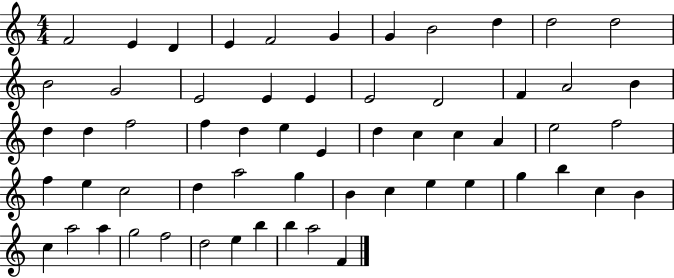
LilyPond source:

{
  \clef treble
  \numericTimeSignature
  \time 4/4
  \key c \major
  f'2 e'4 d'4 | e'4 f'2 g'4 | g'4 b'2 d''4 | d''2 d''2 | \break b'2 g'2 | e'2 e'4 e'4 | e'2 d'2 | f'4 a'2 b'4 | \break d''4 d''4 f''2 | f''4 d''4 e''4 e'4 | d''4 c''4 c''4 a'4 | e''2 f''2 | \break f''4 e''4 c''2 | d''4 a''2 g''4 | b'4 c''4 e''4 e''4 | g''4 b''4 c''4 b'4 | \break c''4 a''2 a''4 | g''2 f''2 | d''2 e''4 b''4 | b''4 a''2 f'4 | \break \bar "|."
}